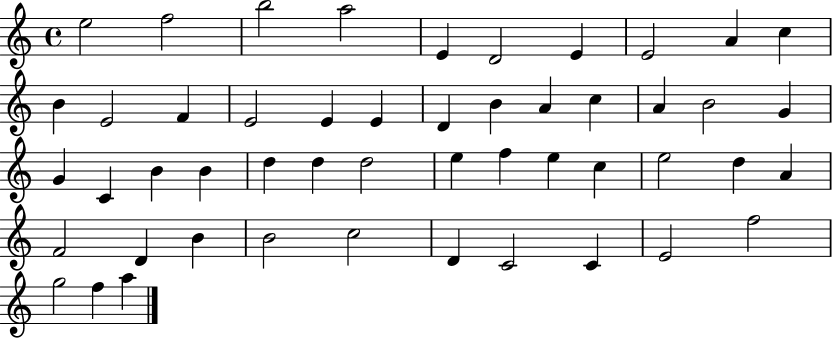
E5/h F5/h B5/h A5/h E4/q D4/h E4/q E4/h A4/q C5/q B4/q E4/h F4/q E4/h E4/q E4/q D4/q B4/q A4/q C5/q A4/q B4/h G4/q G4/q C4/q B4/q B4/q D5/q D5/q D5/h E5/q F5/q E5/q C5/q E5/h D5/q A4/q F4/h D4/q B4/q B4/h C5/h D4/q C4/h C4/q E4/h F5/h G5/h F5/q A5/q